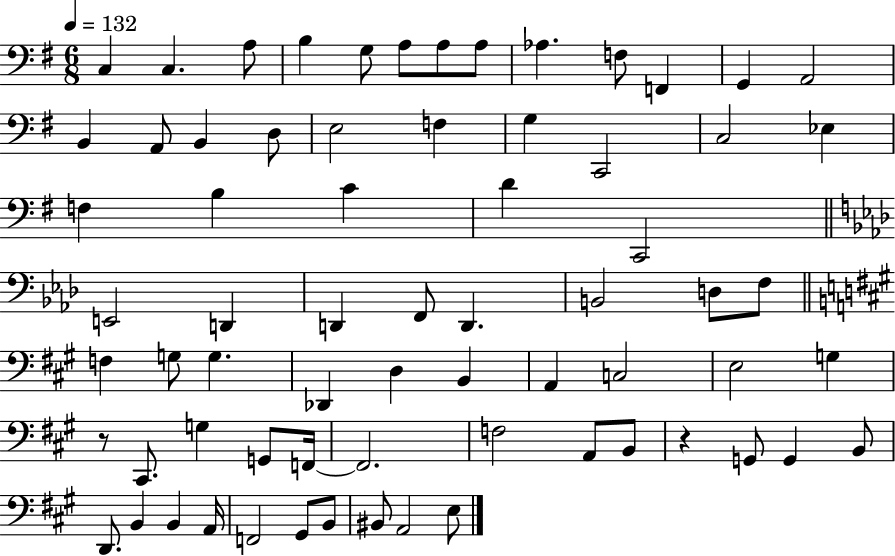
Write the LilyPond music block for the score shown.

{
  \clef bass
  \numericTimeSignature
  \time 6/8
  \key g \major
  \tempo 4 = 132
  c4 c4. a8 | b4 g8 a8 a8 a8 | aes4. f8 f,4 | g,4 a,2 | \break b,4 a,8 b,4 d8 | e2 f4 | g4 c,2 | c2 ees4 | \break f4 b4 c'4 | d'4 c,2 | \bar "||" \break \key aes \major e,2 d,4 | d,4 f,8 d,4. | b,2 d8 f8 | \bar "||" \break \key a \major f4 g8 g4. | des,4 d4 b,4 | a,4 c2 | e2 g4 | \break r8 cis,8. g4 g,8 f,16~ | f,2. | f2 a,8 b,8 | r4 g,8 g,4 b,8 | \break d,8. b,4 b,4 a,16 | f,2 gis,8 b,8 | bis,8 a,2 e8 | \bar "|."
}